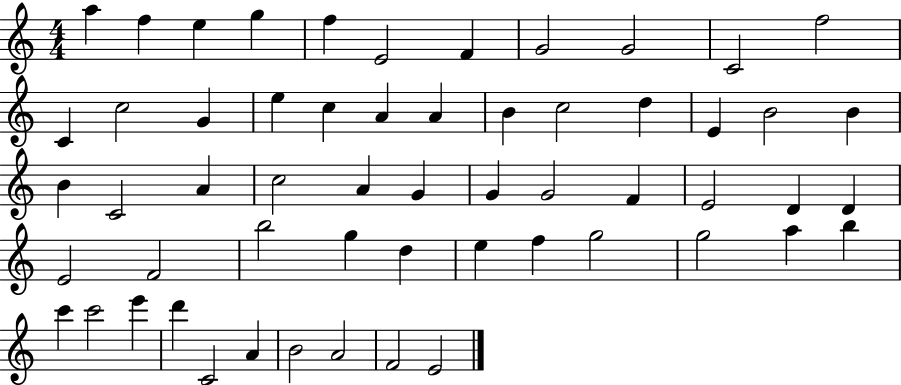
X:1
T:
M:4/4
L:1/8
K:C
a2 f2 e2 g2 | f2 E4 F2 | G4 G4 | C4 f4 |
C2 c4 G2 | e2 c2 A2 A2 | B2 c4 d2 | E2 B4 B2 |
B2 C4 A2 | c4 A2 G2 | G2 G4 F2 | E4 D2 D2 |
E4 F4 | b4 g2 d2 | e2 f2 g4 | g4 a2 b2 |
c'2 c'4 e'2 | d'2 C4 A2 | B4 A4 | F4 E4 |]